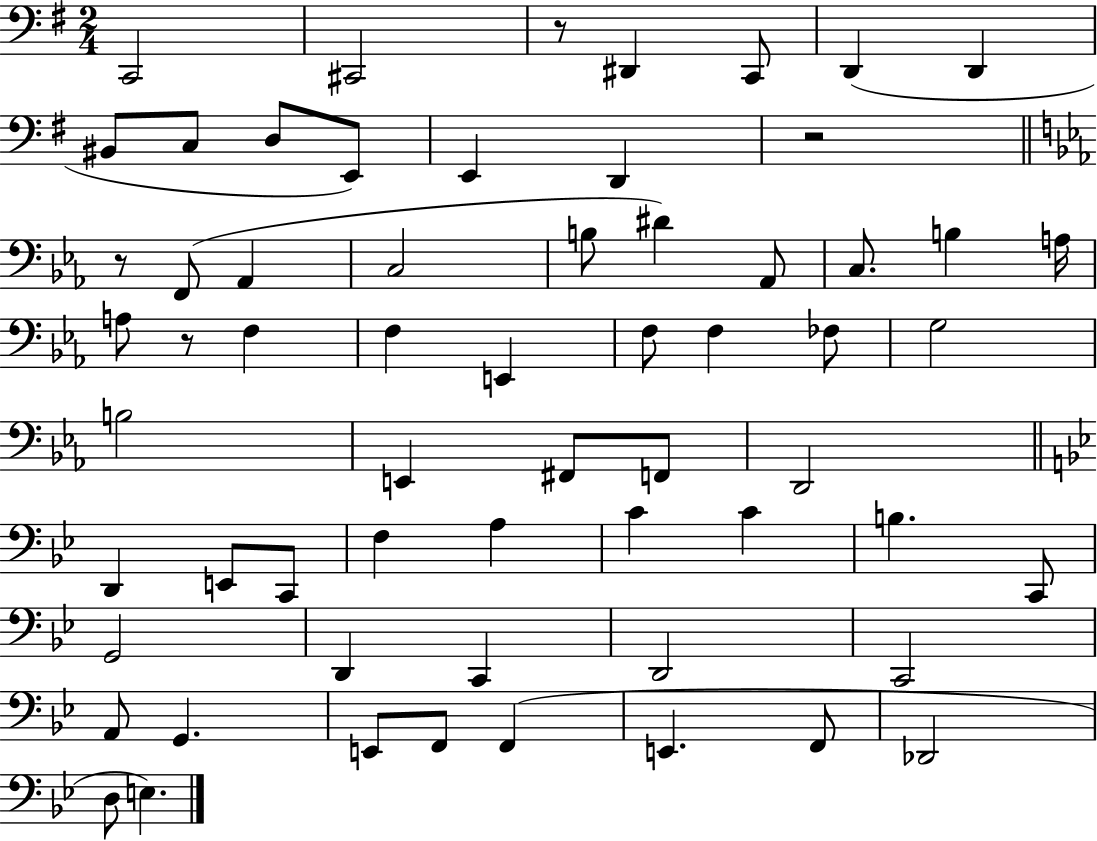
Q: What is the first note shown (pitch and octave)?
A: C2